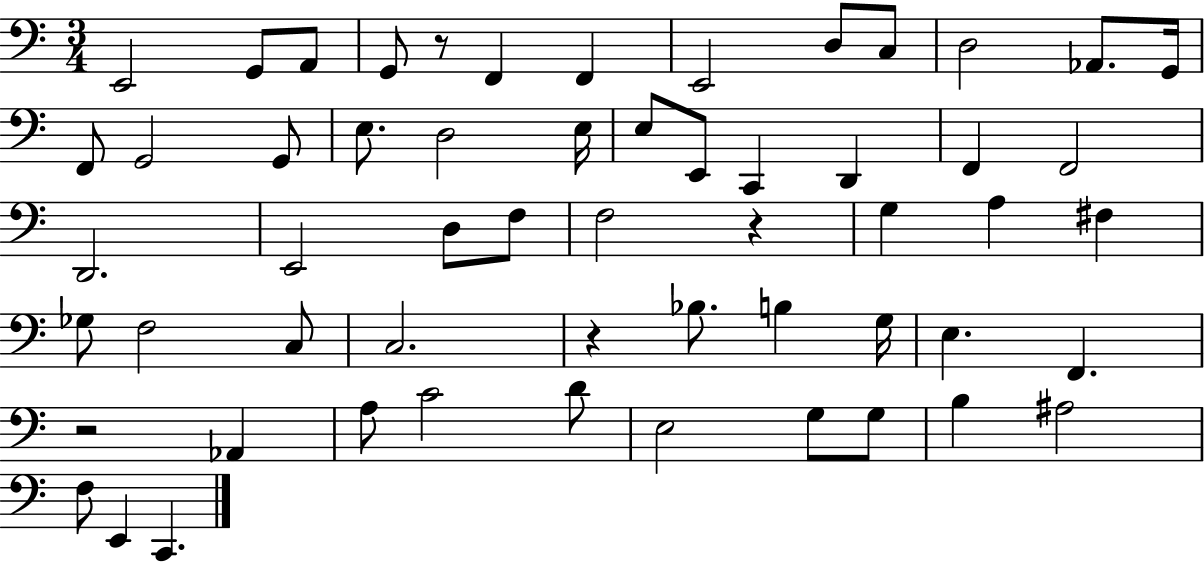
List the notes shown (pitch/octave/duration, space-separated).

E2/h G2/e A2/e G2/e R/e F2/q F2/q E2/h D3/e C3/e D3/h Ab2/e. G2/s F2/e G2/h G2/e E3/e. D3/h E3/s E3/e E2/e C2/q D2/q F2/q F2/h D2/h. E2/h D3/e F3/e F3/h R/q G3/q A3/q F#3/q Gb3/e F3/h C3/e C3/h. R/q Bb3/e. B3/q G3/s E3/q. F2/q. R/h Ab2/q A3/e C4/h D4/e E3/h G3/e G3/e B3/q A#3/h F3/e E2/q C2/q.